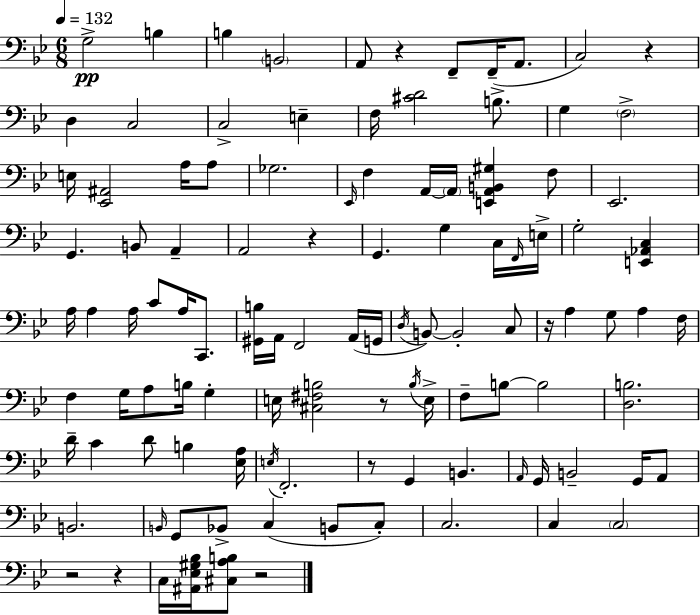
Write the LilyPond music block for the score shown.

{
  \clef bass
  \numericTimeSignature
  \time 6/8
  \key bes \major
  \tempo 4 = 132
  g2->\pp b4 | b4 \parenthesize b,2 | a,8 r4 f,8-- f,16--( a,8. | c2) r4 | \break d4 c2 | c2-> e4-- | f16 <cis' d'>2 b8.-> | g4 \parenthesize f2-> | \break e16 <ees, ais,>2 a16 a8 | ges2. | \grace { ees,16 } f4 a,16~ \parenthesize a,16 <e, a, b, gis>4 f8 | ees,2. | \break g,4. b,8 a,4-- | a,2 r4 | g,4. g4 c16 \grace { f,16 } e16-> | g2-. <e, aes, c>4 | \break a16 a4 a16 c'8 a16 c,8. | <gis, b>16 a,16 f,2 a,16( g,16 | \acciaccatura { d16 } b,8~) b,2-. c8 | r16 a4 g8 a4 f16 | \break f4 g16 a8 b16 g4-. | e16 <cis fis b>2 r8 \acciaccatura { b16 } e16-> | f8-- b8~ b2 | <d b>2. | \break d'16-- c'4 d'8 b4 <ees a>16 | \acciaccatura { e16 } f,2.-. | r8 g,4 b,4. | \grace { a,16 } g,16 b,2-- g,16 a,8 | \break b,2. | \grace { b,16 } g,8 bes,8-> c4( b,8 c8-.) | c2. | c4 \parenthesize c2 | \break r2 r4 | c16 <ais, ees gis bes>16 <cis a b>8 r2 | \bar "|."
}